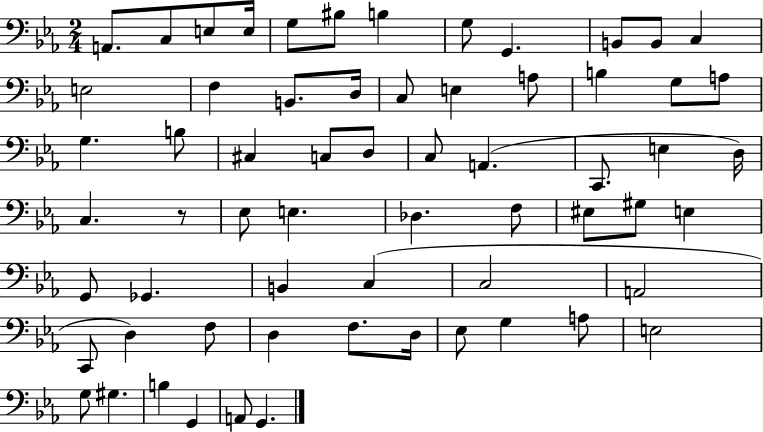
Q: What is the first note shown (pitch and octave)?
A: A2